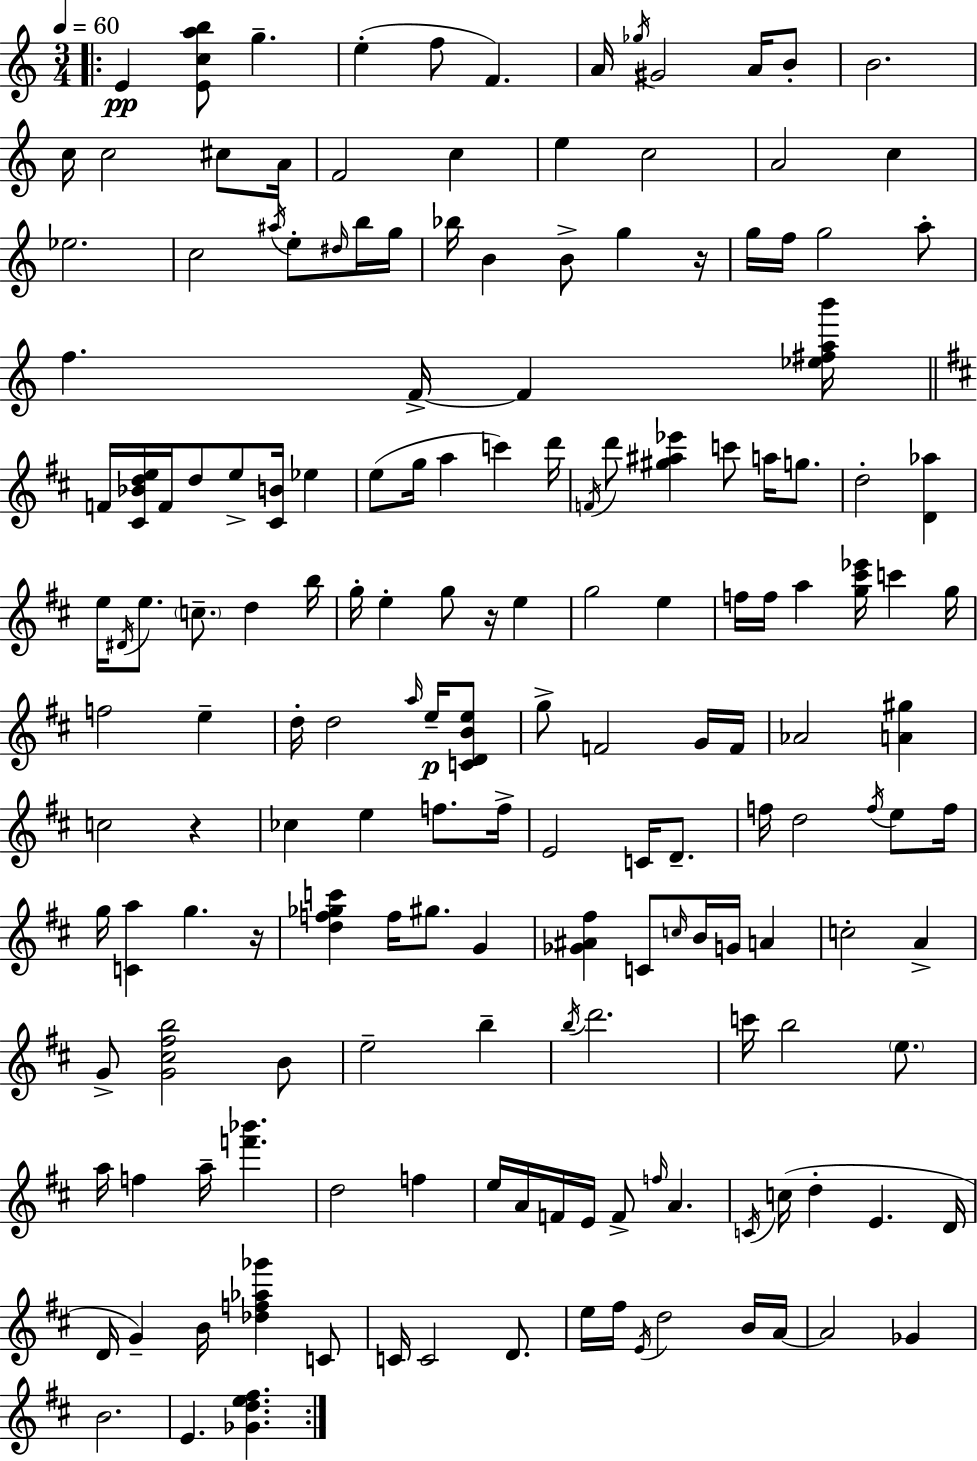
E4/q [E4,C5,A5,B5]/e G5/q. E5/q F5/e F4/q. A4/s {Gb5/s} G#4/h A4/s B4/e B4/h. C5/s C5/h C#5/e A4/s F4/h C5/q E5/q C5/h A4/h C5/q Eb5/h. C5/h {A#5/s} E5/e {D#5/s} B5/s G5/s Bb5/s B4/q B4/e G5/q R/s G5/s F5/s G5/h A5/e F5/q. F4/s F4/q [Eb5,F#5,A5,B6]/s F4/s [C#4,Bb4,D5,E5]/s F4/s D5/e E5/e [C#4,B4]/s Eb5/q E5/e G5/s A5/q C6/q D6/s {F4/s} D6/e [G#5,A#5,Eb6]/q C6/e A5/s G5/e. D5/h [D4,Ab5]/q E5/s {D#4/s} E5/e. C5/e. D5/q B5/s G5/s E5/q G5/e R/s E5/q G5/h E5/q F5/s F5/s A5/q [G5,C#6,Eb6]/s C6/q G5/s F5/h E5/q D5/s D5/h {A5/s} E5/s [C4,D4,B4,E5]/e G5/e F4/h G4/s F4/s Ab4/h [A4,G#5]/q C5/h R/q Cb5/q E5/q F5/e. F5/s E4/h C4/s D4/e. F5/s D5/h {F5/s} E5/e F5/s G5/s [C4,A5]/q G5/q. R/s [D5,F5,Gb5,C6]/q F5/s G#5/e. G4/q [Gb4,A#4,F#5]/q C4/e {C5/s} B4/s G4/s A4/q C5/h A4/q G4/e [G4,C#5,F#5,B5]/h B4/e E5/h B5/q {B5/s} D6/h. C6/s B5/h E5/e. A5/s F5/q A5/s [F6,Bb6]/q. D5/h F5/q E5/s A4/s F4/s E4/s F4/e {F5/s} A4/q. {C4/s} C5/s D5/q E4/q. D4/s D4/s G4/q B4/s [Db5,F5,Ab5,Gb6]/q C4/e C4/s C4/h D4/e. E5/s F#5/s {E4/s} D5/h B4/s A4/s A4/h Gb4/q B4/h. E4/q. [Gb4,D5,E5,F#5]/q.